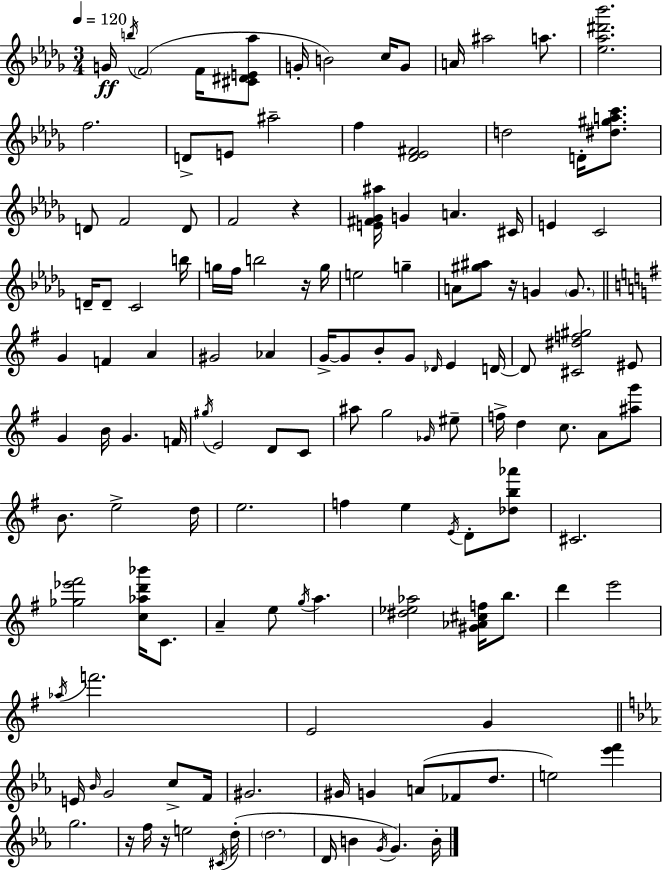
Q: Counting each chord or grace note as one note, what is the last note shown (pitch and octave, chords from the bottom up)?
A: B4